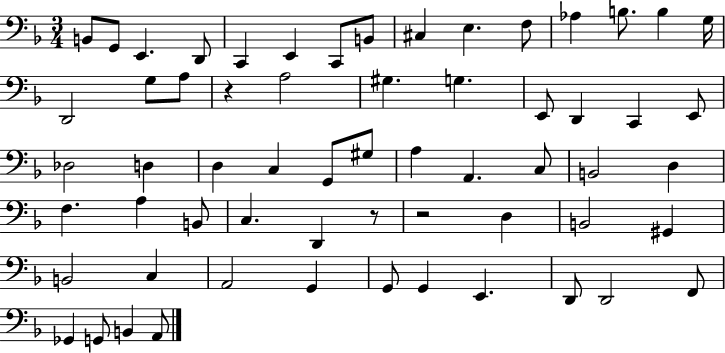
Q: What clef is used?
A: bass